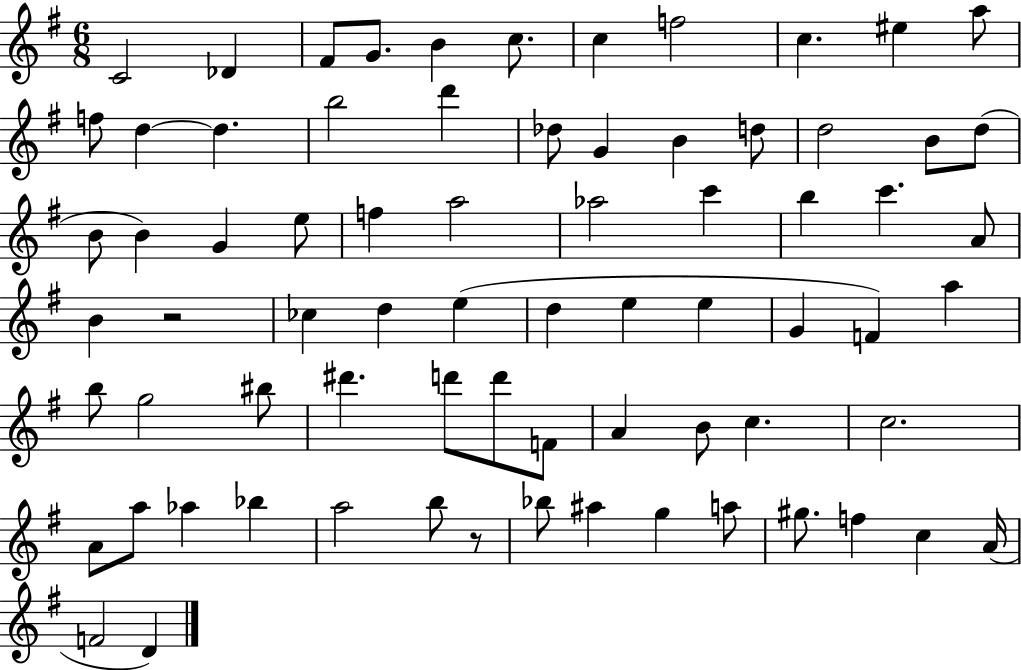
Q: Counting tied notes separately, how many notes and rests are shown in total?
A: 73